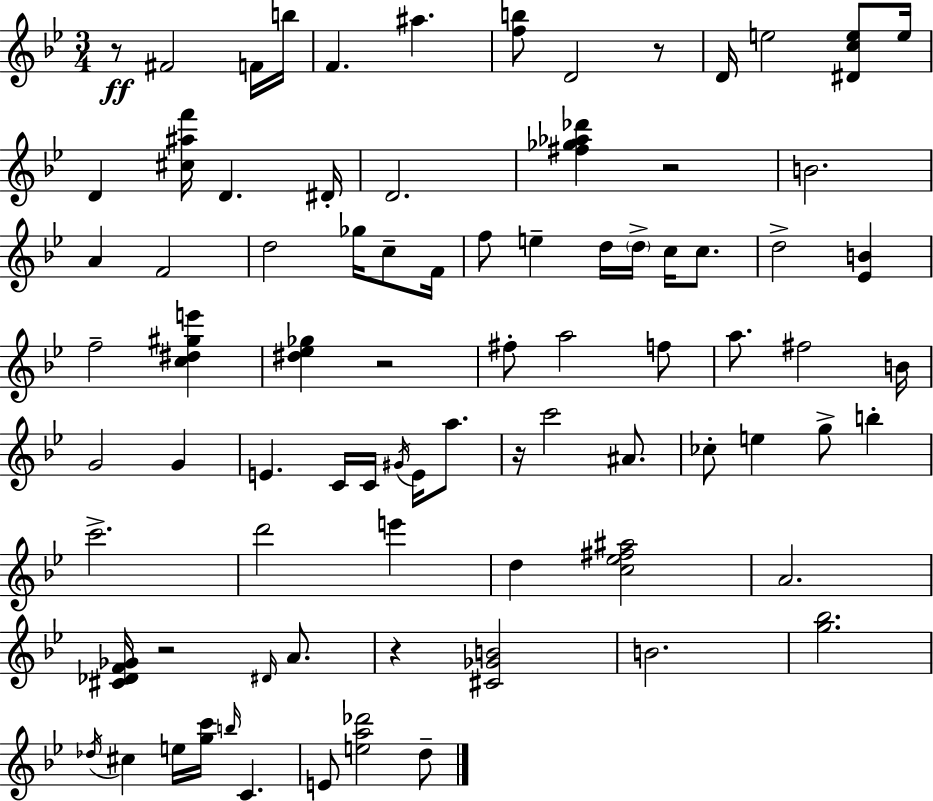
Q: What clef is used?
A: treble